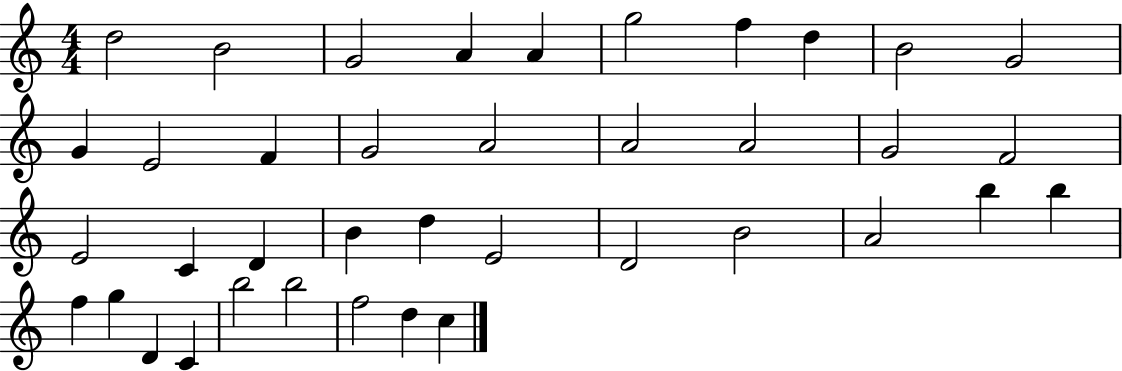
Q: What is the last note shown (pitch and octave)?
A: C5